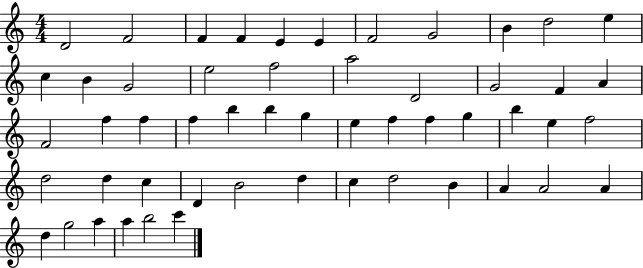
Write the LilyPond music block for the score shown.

{
  \clef treble
  \numericTimeSignature
  \time 4/4
  \key c \major
  d'2 f'2 | f'4 f'4 e'4 e'4 | f'2 g'2 | b'4 d''2 e''4 | \break c''4 b'4 g'2 | e''2 f''2 | a''2 d'2 | g'2 f'4 a'4 | \break f'2 f''4 f''4 | f''4 b''4 b''4 g''4 | e''4 f''4 f''4 g''4 | b''4 e''4 f''2 | \break d''2 d''4 c''4 | d'4 b'2 d''4 | c''4 d''2 b'4 | a'4 a'2 a'4 | \break d''4 g''2 a''4 | a''4 b''2 c'''4 | \bar "|."
}